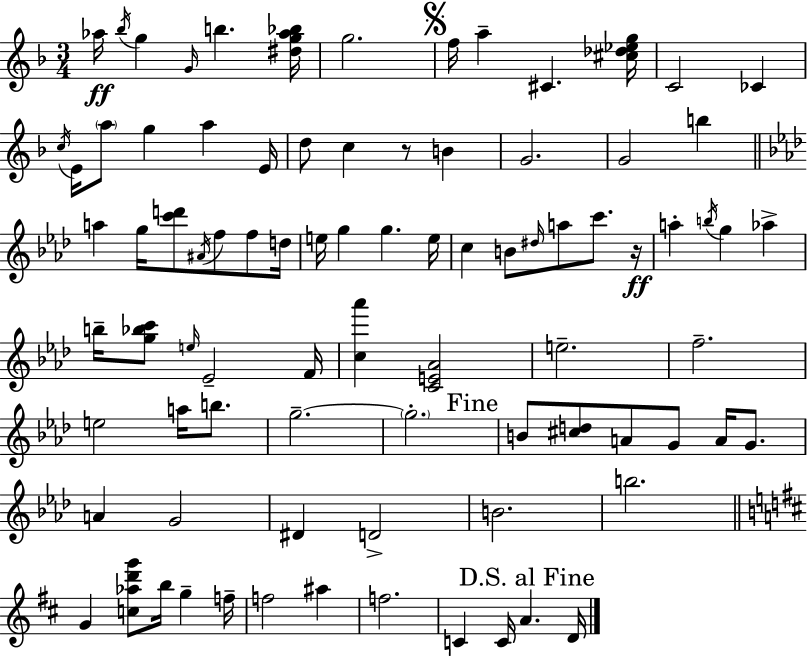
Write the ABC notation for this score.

X:1
T:
M:3/4
L:1/8
K:F
!ff!_a/2 {/b/2} g2 {G/2} =b3 [^dg_a_b]/2 | g6 !segno!| f/2 !tenuto!a2 ^C3 [^c_d_eg]/2 | C4 _C2 |
{/c/2} E/2 a g2 a2 E/2 | d c2 z =B2 | G6 | G4 =b2 ||
K:Ab
=a2 g/2 [c'=d'] {/^A/2} f f =d/2 | =e/2 g2 g3 =e/2 | c2 =B {^d/2} =a c'3/2 !ff!z/2 | .=a2 {/=b/2} g2 !accent!_a2 |
!tenuto!=b/2 [g_bc'] {=e/2} !tenuto!_E4 F/2 | [ca']2 [C=EA]4 | !tenuto!=e6 | !tenuto!f6 |
=e4 =a/2 =b3/2 | !tenuto!g6- | .g6 "^Fine"| =B [^c=d] =A G =A/2 G3/2 |
=A2 G4 | ^D2 !accent!=D4 | =B6 | =b6 ||
K:Bm
G2 [=c_ad'g'] b/2 !tenuto!g2 !tenuto!=f/2 | =f4 ^a2 | =f6 | =C2 =C/2 A3 D/2 "^D.S. al Fine"|]